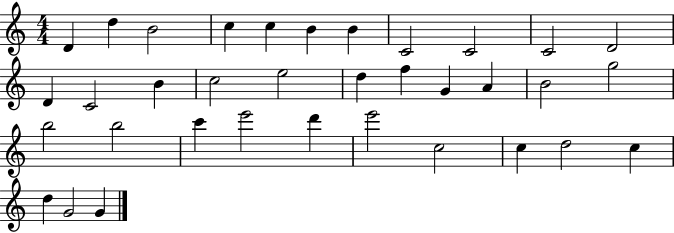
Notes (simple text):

D4/q D5/q B4/h C5/q C5/q B4/q B4/q C4/h C4/h C4/h D4/h D4/q C4/h B4/q C5/h E5/h D5/q F5/q G4/q A4/q B4/h G5/h B5/h B5/h C6/q E6/h D6/q E6/h C5/h C5/q D5/h C5/q D5/q G4/h G4/q